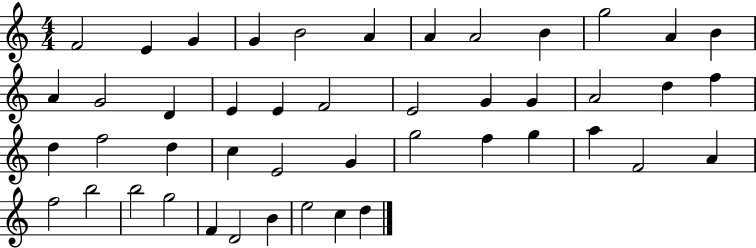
{
  \clef treble
  \numericTimeSignature
  \time 4/4
  \key c \major
  f'2 e'4 g'4 | g'4 b'2 a'4 | a'4 a'2 b'4 | g''2 a'4 b'4 | \break a'4 g'2 d'4 | e'4 e'4 f'2 | e'2 g'4 g'4 | a'2 d''4 f''4 | \break d''4 f''2 d''4 | c''4 e'2 g'4 | g''2 f''4 g''4 | a''4 f'2 a'4 | \break f''2 b''2 | b''2 g''2 | f'4 d'2 b'4 | e''2 c''4 d''4 | \break \bar "|."
}